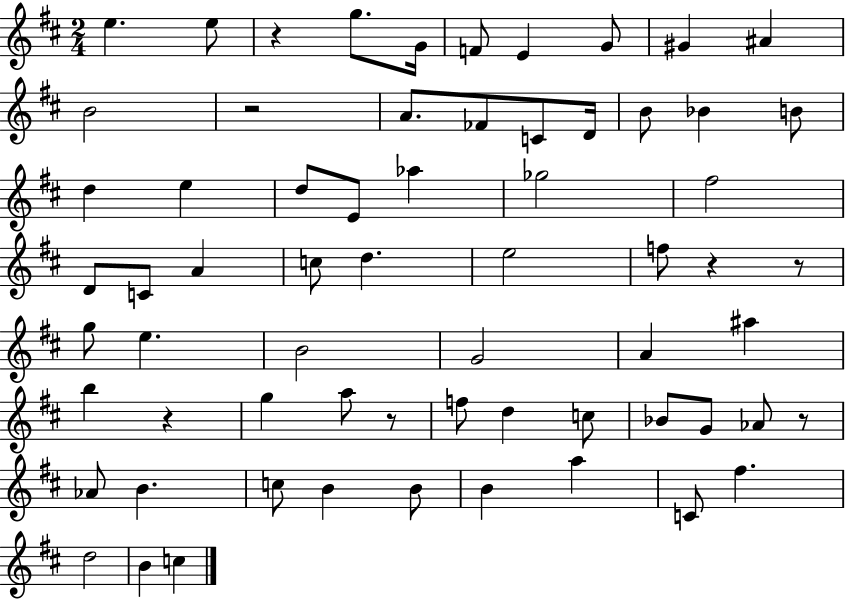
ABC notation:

X:1
T:
M:2/4
L:1/8
K:D
e3 e | z2 g3/2 G/2 | =F E2 G | ^G2 ^A2 |
B4 | z4 | A3/2 _F =C D/2 | B _B2 =B |
d2 e2 | d E _a2 | _g4 | f4 |
D =C A2 | =c d3 | e4 | =f z2 z |
g e3 | B4 | G4 | A2 ^a2 |
b2 z2 | g2 a z | =f d2 =c | _B G _A z |
_A B3 | =c B2 B | B2 a2 | =C f3 |
d4 | B2 =c2 |]